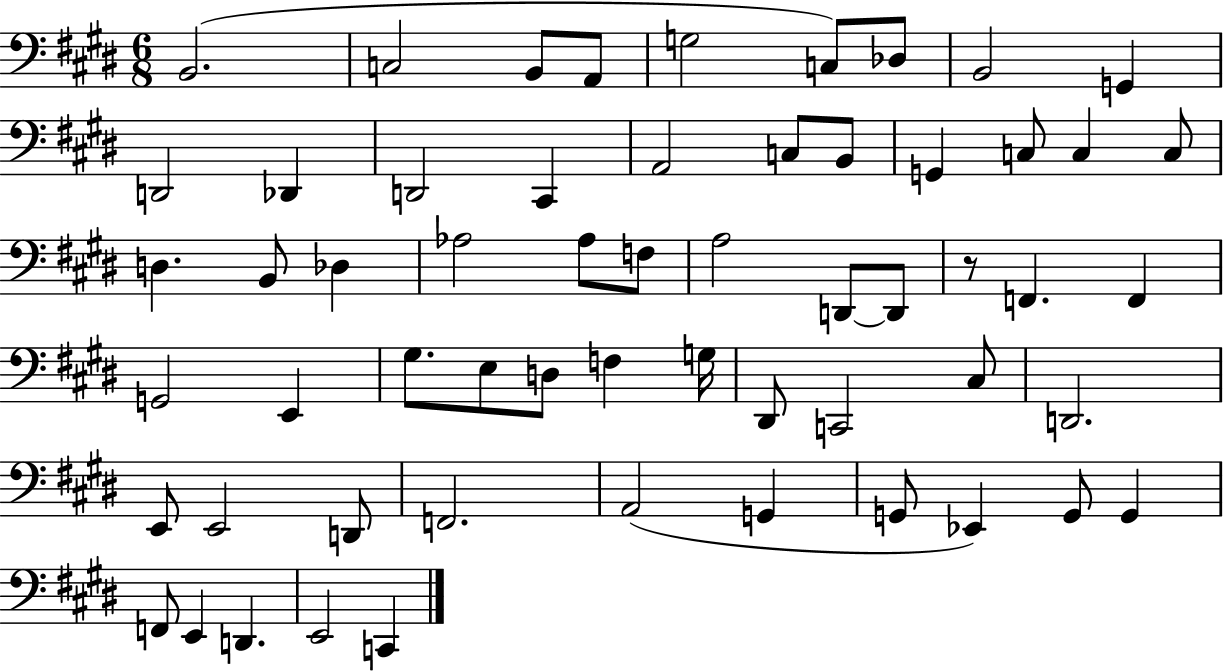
B2/h. C3/h B2/e A2/e G3/h C3/e Db3/e B2/h G2/q D2/h Db2/q D2/h C#2/q A2/h C3/e B2/e G2/q C3/e C3/q C3/e D3/q. B2/e Db3/q Ab3/h Ab3/e F3/e A3/h D2/e D2/e R/e F2/q. F2/q G2/h E2/q G#3/e. E3/e D3/e F3/q G3/s D#2/e C2/h C#3/e D2/h. E2/e E2/h D2/e F2/h. A2/h G2/q G2/e Eb2/q G2/e G2/q F2/e E2/q D2/q. E2/h C2/q